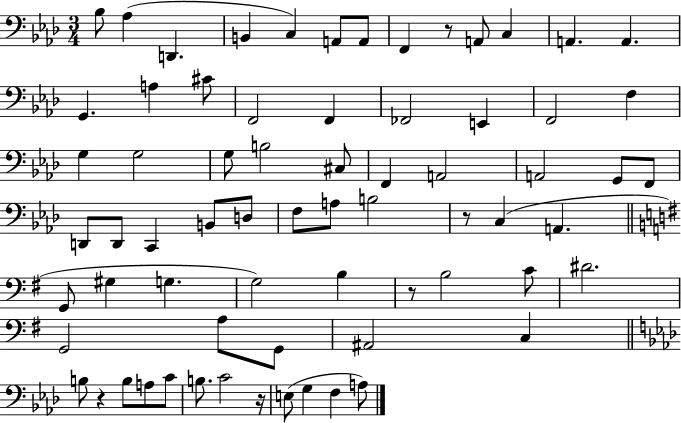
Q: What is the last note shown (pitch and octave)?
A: A3